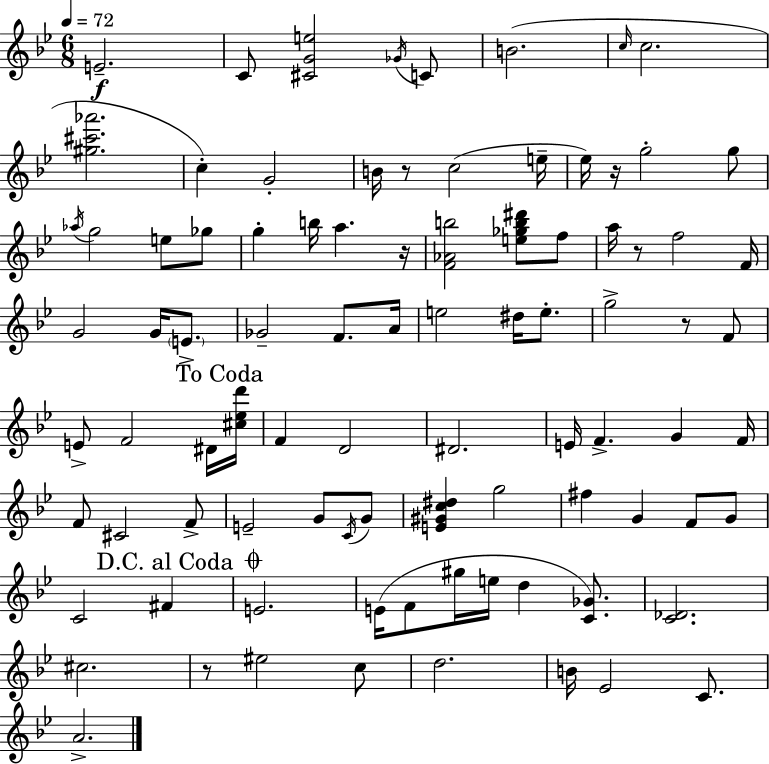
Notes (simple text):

E4/h. C4/e [C#4,G4,E5]/h {Gb4/s} C4/e B4/h. {C5/s} C5/h. [G#5,C#6,Ab6]/h. C5/q G4/h B4/s R/e C5/h E5/s Eb5/s R/s G5/h G5/e {Ab5/s} G5/h E5/e Gb5/e G5/q B5/s A5/q. R/s [F4,Ab4,B5]/h [E5,Gb5,B5,D#6]/e F5/e A5/s R/e F5/h F4/s G4/h G4/s E4/e. Gb4/h F4/e. A4/s E5/h D#5/s E5/e. G5/h R/e F4/e E4/e F4/h D#4/s [C#5,Eb5,D6]/s F4/q D4/h D#4/h. E4/s F4/q. G4/q F4/s F4/e C#4/h F4/e E4/h G4/e {C4/s} G4/e [E4,G#4,C5,D#5]/q G5/h F#5/q G4/q F4/e G4/e C4/h F#4/q E4/h. E4/s F4/e G#5/s E5/s D5/q [C4,Gb4]/e. [C4,Db4]/h. C#5/h. R/e E#5/h C5/e D5/h. B4/s Eb4/h C4/e. A4/h.